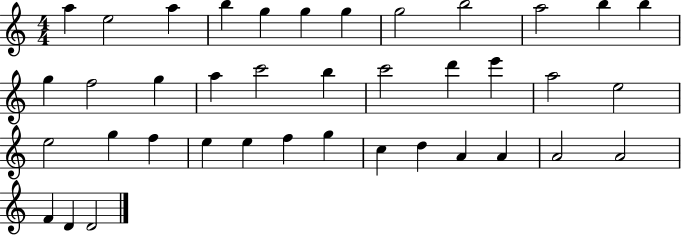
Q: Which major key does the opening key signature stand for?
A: C major